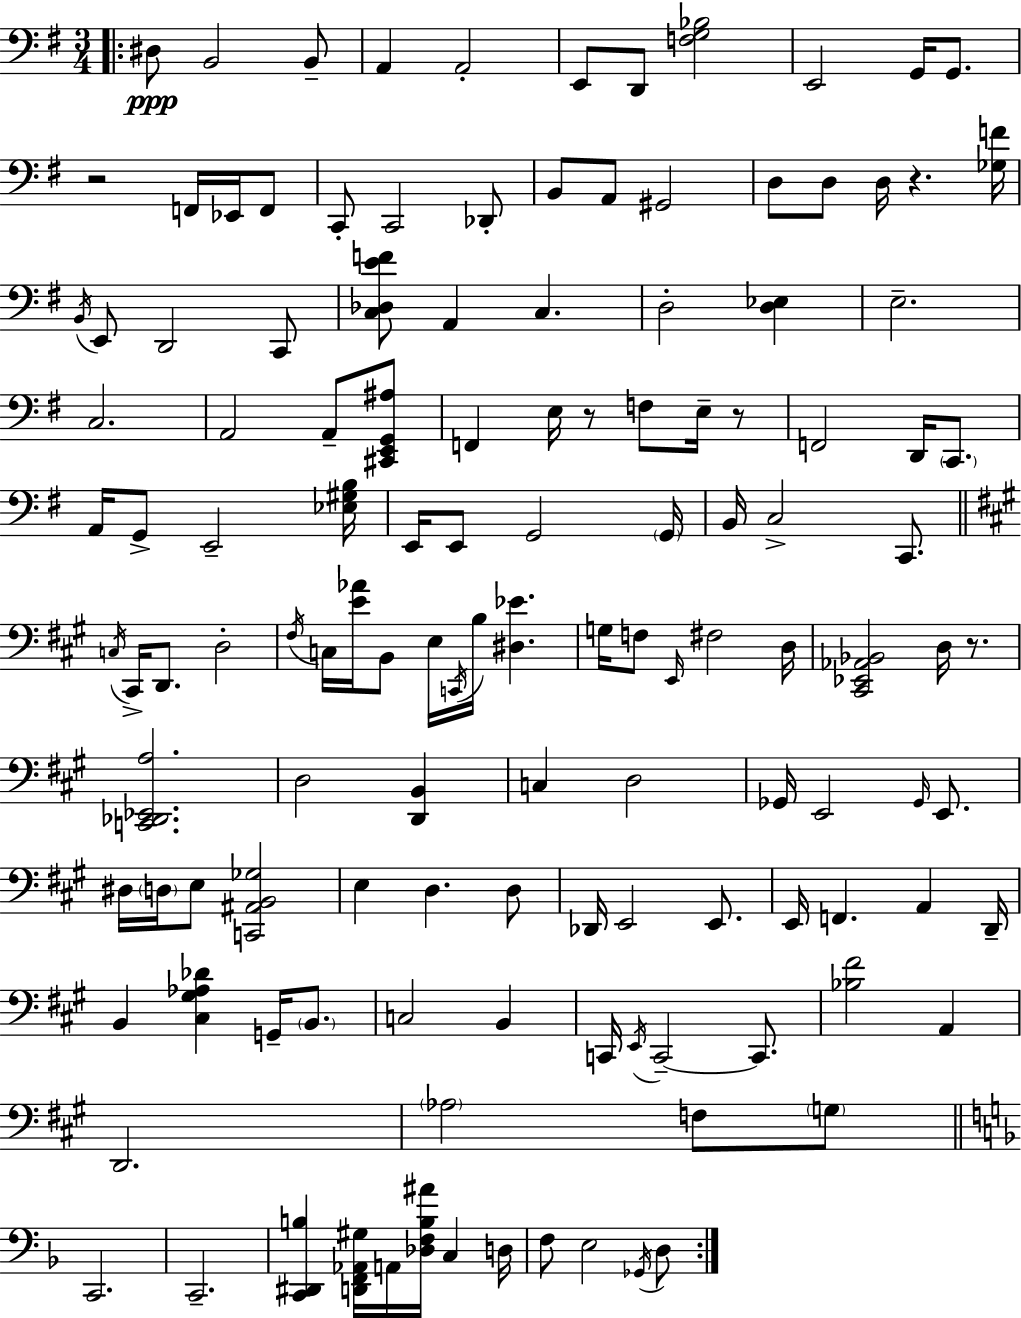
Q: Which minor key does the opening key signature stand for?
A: E minor